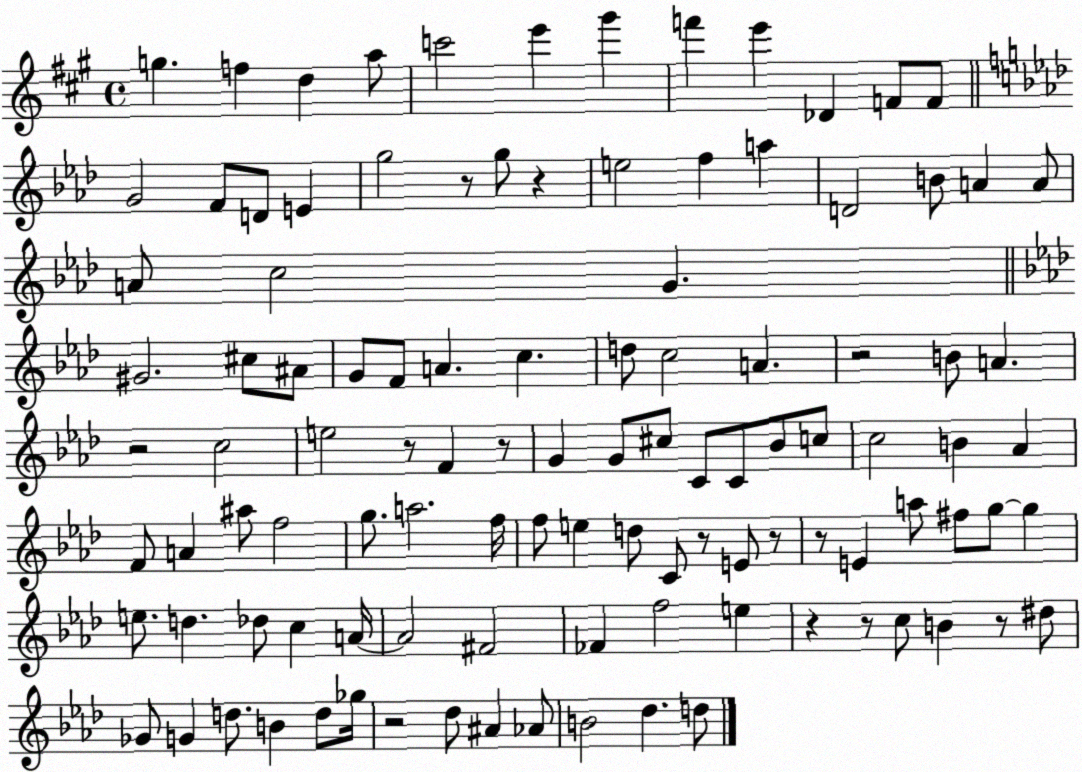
X:1
T:
M:C
L:1/8
K:A
=g3 =f2 d2 a | =c'4 e'2 g'2 | =f'2 e'2 _D2 =F =F ||
K:Fm
G4 F =D =E2 | g4 z g z2 | =e4 f2 =a2 | =D4 =B =A2 =A |
=A c4 G3 ||
K:Fm
^G6 ^c ^A | G F =A3 c3 | =d c4 =A3 | z4 =B =A3 |
z4 c4 | =e4 z F2 z | G2 G ^c =C =C B =c | c4 =B2 A2 |
F =A2 ^a f4 | g3/2 =a6 f/2 | f =e2 =d C z =E z | z =E2 =a ^f g- g2 |
=e3/2 =d3 _d c2 =A/2- | =A4 ^F4 | _F2 =f4 =e2 | z2 z c =B2 z ^d |
_G =G2 =d3/2 =B2 =d _g/2 | z4 d ^A2 _A | =B4 d3 =d |]